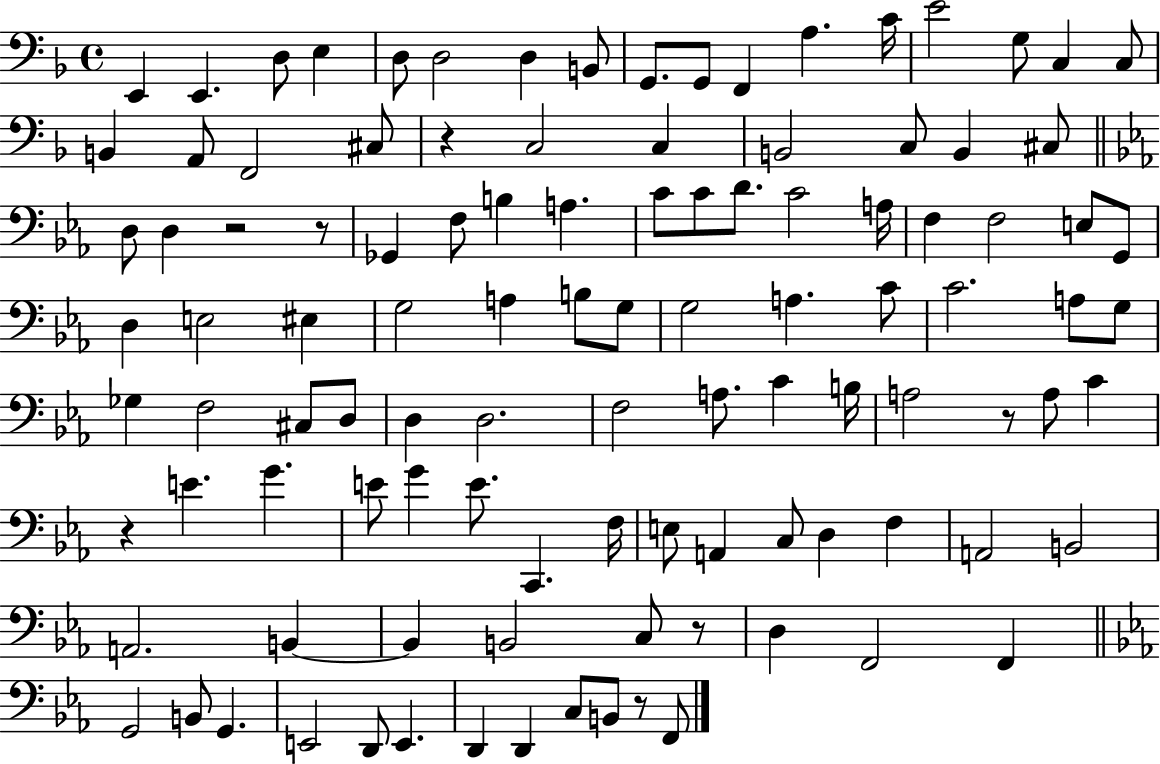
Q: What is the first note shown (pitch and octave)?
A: E2